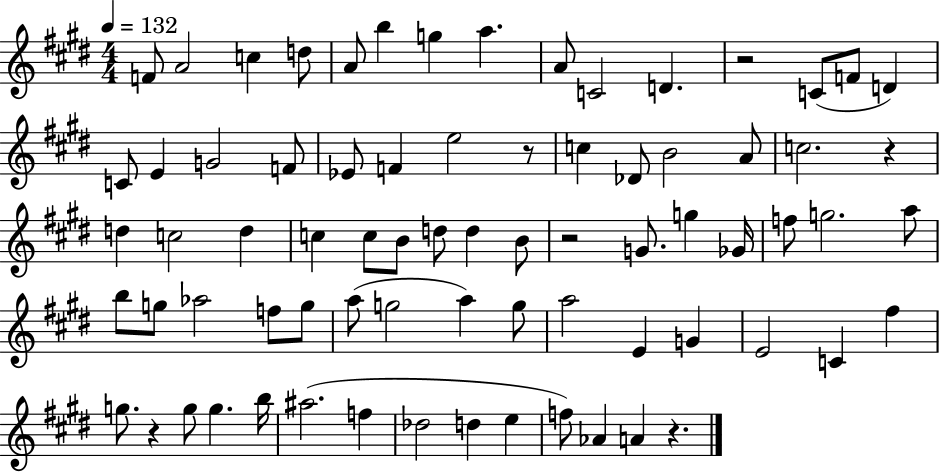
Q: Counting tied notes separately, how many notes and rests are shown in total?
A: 74